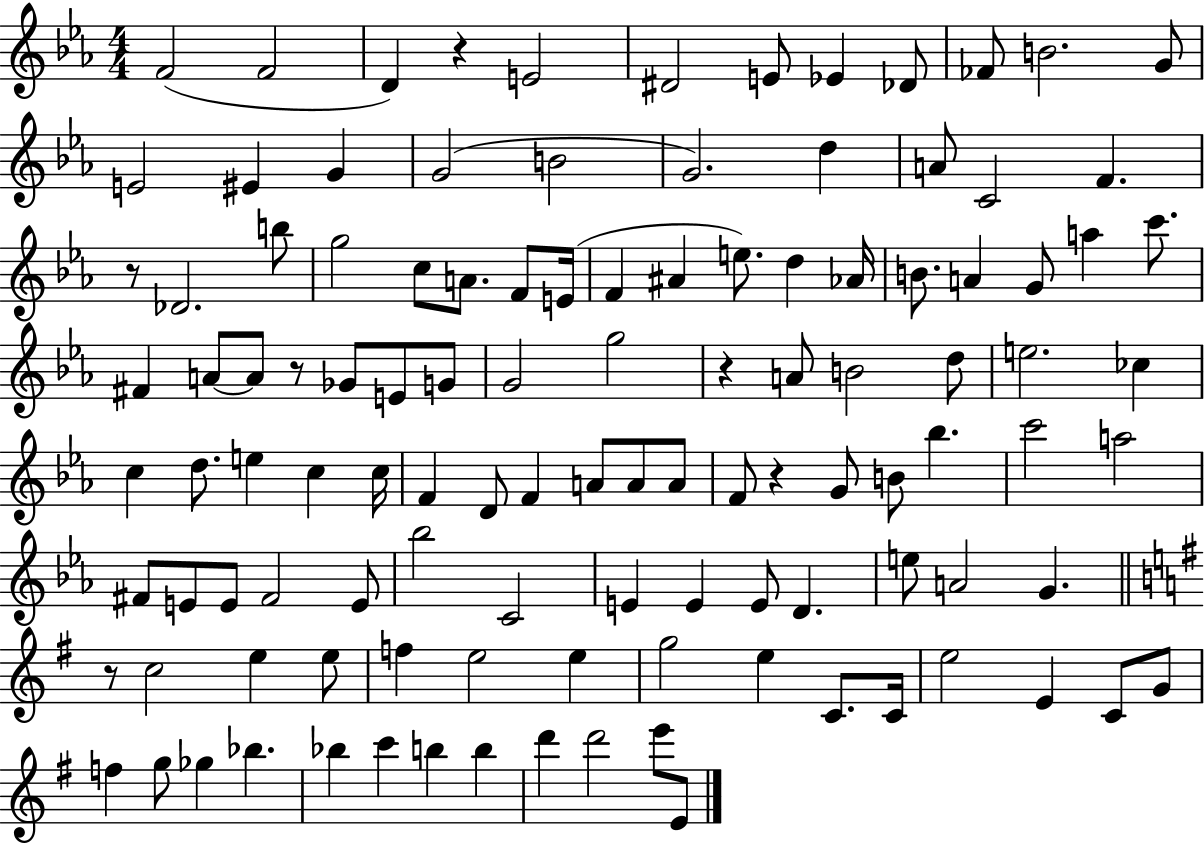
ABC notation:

X:1
T:
M:4/4
L:1/8
K:Eb
(F4 F4 | D2) z2 =E4 | ^D4 =E _E2 _D | _F =B6 G |
=E4 ^E2 G2 | (G4 =B4 | G6) d2 | =A C4 F3 |
z _D6 =b | g4 c =A3/2 F (=E/2 | F2 ^A2 =e3/2) d2 _A/2 | =B3/2 =A2 G =a2 c'3/2 |
^F2 =A- =A z _G =E =G | G4 g4 | z2 =A =B4 d | =e6 _c2 |
c2 d3/2 =e2 c2 c/2 | F2 D F2 =A =A =A | F z2 G =B _b3 | c'4 =a4 |
^F =E =E ^F4 =E | b4 C4 | =E2 =E2 =E D3 | =e =A4 G3 ||
K:G
z c4 e2 e | =f2 e4 e2 | g4 e2 C3/2 C/2 | e4 E2 C G |
=f2 g _g2 _b3 | _b2 c'2 =b2 =b2 | d'2 d'4 e' E |]